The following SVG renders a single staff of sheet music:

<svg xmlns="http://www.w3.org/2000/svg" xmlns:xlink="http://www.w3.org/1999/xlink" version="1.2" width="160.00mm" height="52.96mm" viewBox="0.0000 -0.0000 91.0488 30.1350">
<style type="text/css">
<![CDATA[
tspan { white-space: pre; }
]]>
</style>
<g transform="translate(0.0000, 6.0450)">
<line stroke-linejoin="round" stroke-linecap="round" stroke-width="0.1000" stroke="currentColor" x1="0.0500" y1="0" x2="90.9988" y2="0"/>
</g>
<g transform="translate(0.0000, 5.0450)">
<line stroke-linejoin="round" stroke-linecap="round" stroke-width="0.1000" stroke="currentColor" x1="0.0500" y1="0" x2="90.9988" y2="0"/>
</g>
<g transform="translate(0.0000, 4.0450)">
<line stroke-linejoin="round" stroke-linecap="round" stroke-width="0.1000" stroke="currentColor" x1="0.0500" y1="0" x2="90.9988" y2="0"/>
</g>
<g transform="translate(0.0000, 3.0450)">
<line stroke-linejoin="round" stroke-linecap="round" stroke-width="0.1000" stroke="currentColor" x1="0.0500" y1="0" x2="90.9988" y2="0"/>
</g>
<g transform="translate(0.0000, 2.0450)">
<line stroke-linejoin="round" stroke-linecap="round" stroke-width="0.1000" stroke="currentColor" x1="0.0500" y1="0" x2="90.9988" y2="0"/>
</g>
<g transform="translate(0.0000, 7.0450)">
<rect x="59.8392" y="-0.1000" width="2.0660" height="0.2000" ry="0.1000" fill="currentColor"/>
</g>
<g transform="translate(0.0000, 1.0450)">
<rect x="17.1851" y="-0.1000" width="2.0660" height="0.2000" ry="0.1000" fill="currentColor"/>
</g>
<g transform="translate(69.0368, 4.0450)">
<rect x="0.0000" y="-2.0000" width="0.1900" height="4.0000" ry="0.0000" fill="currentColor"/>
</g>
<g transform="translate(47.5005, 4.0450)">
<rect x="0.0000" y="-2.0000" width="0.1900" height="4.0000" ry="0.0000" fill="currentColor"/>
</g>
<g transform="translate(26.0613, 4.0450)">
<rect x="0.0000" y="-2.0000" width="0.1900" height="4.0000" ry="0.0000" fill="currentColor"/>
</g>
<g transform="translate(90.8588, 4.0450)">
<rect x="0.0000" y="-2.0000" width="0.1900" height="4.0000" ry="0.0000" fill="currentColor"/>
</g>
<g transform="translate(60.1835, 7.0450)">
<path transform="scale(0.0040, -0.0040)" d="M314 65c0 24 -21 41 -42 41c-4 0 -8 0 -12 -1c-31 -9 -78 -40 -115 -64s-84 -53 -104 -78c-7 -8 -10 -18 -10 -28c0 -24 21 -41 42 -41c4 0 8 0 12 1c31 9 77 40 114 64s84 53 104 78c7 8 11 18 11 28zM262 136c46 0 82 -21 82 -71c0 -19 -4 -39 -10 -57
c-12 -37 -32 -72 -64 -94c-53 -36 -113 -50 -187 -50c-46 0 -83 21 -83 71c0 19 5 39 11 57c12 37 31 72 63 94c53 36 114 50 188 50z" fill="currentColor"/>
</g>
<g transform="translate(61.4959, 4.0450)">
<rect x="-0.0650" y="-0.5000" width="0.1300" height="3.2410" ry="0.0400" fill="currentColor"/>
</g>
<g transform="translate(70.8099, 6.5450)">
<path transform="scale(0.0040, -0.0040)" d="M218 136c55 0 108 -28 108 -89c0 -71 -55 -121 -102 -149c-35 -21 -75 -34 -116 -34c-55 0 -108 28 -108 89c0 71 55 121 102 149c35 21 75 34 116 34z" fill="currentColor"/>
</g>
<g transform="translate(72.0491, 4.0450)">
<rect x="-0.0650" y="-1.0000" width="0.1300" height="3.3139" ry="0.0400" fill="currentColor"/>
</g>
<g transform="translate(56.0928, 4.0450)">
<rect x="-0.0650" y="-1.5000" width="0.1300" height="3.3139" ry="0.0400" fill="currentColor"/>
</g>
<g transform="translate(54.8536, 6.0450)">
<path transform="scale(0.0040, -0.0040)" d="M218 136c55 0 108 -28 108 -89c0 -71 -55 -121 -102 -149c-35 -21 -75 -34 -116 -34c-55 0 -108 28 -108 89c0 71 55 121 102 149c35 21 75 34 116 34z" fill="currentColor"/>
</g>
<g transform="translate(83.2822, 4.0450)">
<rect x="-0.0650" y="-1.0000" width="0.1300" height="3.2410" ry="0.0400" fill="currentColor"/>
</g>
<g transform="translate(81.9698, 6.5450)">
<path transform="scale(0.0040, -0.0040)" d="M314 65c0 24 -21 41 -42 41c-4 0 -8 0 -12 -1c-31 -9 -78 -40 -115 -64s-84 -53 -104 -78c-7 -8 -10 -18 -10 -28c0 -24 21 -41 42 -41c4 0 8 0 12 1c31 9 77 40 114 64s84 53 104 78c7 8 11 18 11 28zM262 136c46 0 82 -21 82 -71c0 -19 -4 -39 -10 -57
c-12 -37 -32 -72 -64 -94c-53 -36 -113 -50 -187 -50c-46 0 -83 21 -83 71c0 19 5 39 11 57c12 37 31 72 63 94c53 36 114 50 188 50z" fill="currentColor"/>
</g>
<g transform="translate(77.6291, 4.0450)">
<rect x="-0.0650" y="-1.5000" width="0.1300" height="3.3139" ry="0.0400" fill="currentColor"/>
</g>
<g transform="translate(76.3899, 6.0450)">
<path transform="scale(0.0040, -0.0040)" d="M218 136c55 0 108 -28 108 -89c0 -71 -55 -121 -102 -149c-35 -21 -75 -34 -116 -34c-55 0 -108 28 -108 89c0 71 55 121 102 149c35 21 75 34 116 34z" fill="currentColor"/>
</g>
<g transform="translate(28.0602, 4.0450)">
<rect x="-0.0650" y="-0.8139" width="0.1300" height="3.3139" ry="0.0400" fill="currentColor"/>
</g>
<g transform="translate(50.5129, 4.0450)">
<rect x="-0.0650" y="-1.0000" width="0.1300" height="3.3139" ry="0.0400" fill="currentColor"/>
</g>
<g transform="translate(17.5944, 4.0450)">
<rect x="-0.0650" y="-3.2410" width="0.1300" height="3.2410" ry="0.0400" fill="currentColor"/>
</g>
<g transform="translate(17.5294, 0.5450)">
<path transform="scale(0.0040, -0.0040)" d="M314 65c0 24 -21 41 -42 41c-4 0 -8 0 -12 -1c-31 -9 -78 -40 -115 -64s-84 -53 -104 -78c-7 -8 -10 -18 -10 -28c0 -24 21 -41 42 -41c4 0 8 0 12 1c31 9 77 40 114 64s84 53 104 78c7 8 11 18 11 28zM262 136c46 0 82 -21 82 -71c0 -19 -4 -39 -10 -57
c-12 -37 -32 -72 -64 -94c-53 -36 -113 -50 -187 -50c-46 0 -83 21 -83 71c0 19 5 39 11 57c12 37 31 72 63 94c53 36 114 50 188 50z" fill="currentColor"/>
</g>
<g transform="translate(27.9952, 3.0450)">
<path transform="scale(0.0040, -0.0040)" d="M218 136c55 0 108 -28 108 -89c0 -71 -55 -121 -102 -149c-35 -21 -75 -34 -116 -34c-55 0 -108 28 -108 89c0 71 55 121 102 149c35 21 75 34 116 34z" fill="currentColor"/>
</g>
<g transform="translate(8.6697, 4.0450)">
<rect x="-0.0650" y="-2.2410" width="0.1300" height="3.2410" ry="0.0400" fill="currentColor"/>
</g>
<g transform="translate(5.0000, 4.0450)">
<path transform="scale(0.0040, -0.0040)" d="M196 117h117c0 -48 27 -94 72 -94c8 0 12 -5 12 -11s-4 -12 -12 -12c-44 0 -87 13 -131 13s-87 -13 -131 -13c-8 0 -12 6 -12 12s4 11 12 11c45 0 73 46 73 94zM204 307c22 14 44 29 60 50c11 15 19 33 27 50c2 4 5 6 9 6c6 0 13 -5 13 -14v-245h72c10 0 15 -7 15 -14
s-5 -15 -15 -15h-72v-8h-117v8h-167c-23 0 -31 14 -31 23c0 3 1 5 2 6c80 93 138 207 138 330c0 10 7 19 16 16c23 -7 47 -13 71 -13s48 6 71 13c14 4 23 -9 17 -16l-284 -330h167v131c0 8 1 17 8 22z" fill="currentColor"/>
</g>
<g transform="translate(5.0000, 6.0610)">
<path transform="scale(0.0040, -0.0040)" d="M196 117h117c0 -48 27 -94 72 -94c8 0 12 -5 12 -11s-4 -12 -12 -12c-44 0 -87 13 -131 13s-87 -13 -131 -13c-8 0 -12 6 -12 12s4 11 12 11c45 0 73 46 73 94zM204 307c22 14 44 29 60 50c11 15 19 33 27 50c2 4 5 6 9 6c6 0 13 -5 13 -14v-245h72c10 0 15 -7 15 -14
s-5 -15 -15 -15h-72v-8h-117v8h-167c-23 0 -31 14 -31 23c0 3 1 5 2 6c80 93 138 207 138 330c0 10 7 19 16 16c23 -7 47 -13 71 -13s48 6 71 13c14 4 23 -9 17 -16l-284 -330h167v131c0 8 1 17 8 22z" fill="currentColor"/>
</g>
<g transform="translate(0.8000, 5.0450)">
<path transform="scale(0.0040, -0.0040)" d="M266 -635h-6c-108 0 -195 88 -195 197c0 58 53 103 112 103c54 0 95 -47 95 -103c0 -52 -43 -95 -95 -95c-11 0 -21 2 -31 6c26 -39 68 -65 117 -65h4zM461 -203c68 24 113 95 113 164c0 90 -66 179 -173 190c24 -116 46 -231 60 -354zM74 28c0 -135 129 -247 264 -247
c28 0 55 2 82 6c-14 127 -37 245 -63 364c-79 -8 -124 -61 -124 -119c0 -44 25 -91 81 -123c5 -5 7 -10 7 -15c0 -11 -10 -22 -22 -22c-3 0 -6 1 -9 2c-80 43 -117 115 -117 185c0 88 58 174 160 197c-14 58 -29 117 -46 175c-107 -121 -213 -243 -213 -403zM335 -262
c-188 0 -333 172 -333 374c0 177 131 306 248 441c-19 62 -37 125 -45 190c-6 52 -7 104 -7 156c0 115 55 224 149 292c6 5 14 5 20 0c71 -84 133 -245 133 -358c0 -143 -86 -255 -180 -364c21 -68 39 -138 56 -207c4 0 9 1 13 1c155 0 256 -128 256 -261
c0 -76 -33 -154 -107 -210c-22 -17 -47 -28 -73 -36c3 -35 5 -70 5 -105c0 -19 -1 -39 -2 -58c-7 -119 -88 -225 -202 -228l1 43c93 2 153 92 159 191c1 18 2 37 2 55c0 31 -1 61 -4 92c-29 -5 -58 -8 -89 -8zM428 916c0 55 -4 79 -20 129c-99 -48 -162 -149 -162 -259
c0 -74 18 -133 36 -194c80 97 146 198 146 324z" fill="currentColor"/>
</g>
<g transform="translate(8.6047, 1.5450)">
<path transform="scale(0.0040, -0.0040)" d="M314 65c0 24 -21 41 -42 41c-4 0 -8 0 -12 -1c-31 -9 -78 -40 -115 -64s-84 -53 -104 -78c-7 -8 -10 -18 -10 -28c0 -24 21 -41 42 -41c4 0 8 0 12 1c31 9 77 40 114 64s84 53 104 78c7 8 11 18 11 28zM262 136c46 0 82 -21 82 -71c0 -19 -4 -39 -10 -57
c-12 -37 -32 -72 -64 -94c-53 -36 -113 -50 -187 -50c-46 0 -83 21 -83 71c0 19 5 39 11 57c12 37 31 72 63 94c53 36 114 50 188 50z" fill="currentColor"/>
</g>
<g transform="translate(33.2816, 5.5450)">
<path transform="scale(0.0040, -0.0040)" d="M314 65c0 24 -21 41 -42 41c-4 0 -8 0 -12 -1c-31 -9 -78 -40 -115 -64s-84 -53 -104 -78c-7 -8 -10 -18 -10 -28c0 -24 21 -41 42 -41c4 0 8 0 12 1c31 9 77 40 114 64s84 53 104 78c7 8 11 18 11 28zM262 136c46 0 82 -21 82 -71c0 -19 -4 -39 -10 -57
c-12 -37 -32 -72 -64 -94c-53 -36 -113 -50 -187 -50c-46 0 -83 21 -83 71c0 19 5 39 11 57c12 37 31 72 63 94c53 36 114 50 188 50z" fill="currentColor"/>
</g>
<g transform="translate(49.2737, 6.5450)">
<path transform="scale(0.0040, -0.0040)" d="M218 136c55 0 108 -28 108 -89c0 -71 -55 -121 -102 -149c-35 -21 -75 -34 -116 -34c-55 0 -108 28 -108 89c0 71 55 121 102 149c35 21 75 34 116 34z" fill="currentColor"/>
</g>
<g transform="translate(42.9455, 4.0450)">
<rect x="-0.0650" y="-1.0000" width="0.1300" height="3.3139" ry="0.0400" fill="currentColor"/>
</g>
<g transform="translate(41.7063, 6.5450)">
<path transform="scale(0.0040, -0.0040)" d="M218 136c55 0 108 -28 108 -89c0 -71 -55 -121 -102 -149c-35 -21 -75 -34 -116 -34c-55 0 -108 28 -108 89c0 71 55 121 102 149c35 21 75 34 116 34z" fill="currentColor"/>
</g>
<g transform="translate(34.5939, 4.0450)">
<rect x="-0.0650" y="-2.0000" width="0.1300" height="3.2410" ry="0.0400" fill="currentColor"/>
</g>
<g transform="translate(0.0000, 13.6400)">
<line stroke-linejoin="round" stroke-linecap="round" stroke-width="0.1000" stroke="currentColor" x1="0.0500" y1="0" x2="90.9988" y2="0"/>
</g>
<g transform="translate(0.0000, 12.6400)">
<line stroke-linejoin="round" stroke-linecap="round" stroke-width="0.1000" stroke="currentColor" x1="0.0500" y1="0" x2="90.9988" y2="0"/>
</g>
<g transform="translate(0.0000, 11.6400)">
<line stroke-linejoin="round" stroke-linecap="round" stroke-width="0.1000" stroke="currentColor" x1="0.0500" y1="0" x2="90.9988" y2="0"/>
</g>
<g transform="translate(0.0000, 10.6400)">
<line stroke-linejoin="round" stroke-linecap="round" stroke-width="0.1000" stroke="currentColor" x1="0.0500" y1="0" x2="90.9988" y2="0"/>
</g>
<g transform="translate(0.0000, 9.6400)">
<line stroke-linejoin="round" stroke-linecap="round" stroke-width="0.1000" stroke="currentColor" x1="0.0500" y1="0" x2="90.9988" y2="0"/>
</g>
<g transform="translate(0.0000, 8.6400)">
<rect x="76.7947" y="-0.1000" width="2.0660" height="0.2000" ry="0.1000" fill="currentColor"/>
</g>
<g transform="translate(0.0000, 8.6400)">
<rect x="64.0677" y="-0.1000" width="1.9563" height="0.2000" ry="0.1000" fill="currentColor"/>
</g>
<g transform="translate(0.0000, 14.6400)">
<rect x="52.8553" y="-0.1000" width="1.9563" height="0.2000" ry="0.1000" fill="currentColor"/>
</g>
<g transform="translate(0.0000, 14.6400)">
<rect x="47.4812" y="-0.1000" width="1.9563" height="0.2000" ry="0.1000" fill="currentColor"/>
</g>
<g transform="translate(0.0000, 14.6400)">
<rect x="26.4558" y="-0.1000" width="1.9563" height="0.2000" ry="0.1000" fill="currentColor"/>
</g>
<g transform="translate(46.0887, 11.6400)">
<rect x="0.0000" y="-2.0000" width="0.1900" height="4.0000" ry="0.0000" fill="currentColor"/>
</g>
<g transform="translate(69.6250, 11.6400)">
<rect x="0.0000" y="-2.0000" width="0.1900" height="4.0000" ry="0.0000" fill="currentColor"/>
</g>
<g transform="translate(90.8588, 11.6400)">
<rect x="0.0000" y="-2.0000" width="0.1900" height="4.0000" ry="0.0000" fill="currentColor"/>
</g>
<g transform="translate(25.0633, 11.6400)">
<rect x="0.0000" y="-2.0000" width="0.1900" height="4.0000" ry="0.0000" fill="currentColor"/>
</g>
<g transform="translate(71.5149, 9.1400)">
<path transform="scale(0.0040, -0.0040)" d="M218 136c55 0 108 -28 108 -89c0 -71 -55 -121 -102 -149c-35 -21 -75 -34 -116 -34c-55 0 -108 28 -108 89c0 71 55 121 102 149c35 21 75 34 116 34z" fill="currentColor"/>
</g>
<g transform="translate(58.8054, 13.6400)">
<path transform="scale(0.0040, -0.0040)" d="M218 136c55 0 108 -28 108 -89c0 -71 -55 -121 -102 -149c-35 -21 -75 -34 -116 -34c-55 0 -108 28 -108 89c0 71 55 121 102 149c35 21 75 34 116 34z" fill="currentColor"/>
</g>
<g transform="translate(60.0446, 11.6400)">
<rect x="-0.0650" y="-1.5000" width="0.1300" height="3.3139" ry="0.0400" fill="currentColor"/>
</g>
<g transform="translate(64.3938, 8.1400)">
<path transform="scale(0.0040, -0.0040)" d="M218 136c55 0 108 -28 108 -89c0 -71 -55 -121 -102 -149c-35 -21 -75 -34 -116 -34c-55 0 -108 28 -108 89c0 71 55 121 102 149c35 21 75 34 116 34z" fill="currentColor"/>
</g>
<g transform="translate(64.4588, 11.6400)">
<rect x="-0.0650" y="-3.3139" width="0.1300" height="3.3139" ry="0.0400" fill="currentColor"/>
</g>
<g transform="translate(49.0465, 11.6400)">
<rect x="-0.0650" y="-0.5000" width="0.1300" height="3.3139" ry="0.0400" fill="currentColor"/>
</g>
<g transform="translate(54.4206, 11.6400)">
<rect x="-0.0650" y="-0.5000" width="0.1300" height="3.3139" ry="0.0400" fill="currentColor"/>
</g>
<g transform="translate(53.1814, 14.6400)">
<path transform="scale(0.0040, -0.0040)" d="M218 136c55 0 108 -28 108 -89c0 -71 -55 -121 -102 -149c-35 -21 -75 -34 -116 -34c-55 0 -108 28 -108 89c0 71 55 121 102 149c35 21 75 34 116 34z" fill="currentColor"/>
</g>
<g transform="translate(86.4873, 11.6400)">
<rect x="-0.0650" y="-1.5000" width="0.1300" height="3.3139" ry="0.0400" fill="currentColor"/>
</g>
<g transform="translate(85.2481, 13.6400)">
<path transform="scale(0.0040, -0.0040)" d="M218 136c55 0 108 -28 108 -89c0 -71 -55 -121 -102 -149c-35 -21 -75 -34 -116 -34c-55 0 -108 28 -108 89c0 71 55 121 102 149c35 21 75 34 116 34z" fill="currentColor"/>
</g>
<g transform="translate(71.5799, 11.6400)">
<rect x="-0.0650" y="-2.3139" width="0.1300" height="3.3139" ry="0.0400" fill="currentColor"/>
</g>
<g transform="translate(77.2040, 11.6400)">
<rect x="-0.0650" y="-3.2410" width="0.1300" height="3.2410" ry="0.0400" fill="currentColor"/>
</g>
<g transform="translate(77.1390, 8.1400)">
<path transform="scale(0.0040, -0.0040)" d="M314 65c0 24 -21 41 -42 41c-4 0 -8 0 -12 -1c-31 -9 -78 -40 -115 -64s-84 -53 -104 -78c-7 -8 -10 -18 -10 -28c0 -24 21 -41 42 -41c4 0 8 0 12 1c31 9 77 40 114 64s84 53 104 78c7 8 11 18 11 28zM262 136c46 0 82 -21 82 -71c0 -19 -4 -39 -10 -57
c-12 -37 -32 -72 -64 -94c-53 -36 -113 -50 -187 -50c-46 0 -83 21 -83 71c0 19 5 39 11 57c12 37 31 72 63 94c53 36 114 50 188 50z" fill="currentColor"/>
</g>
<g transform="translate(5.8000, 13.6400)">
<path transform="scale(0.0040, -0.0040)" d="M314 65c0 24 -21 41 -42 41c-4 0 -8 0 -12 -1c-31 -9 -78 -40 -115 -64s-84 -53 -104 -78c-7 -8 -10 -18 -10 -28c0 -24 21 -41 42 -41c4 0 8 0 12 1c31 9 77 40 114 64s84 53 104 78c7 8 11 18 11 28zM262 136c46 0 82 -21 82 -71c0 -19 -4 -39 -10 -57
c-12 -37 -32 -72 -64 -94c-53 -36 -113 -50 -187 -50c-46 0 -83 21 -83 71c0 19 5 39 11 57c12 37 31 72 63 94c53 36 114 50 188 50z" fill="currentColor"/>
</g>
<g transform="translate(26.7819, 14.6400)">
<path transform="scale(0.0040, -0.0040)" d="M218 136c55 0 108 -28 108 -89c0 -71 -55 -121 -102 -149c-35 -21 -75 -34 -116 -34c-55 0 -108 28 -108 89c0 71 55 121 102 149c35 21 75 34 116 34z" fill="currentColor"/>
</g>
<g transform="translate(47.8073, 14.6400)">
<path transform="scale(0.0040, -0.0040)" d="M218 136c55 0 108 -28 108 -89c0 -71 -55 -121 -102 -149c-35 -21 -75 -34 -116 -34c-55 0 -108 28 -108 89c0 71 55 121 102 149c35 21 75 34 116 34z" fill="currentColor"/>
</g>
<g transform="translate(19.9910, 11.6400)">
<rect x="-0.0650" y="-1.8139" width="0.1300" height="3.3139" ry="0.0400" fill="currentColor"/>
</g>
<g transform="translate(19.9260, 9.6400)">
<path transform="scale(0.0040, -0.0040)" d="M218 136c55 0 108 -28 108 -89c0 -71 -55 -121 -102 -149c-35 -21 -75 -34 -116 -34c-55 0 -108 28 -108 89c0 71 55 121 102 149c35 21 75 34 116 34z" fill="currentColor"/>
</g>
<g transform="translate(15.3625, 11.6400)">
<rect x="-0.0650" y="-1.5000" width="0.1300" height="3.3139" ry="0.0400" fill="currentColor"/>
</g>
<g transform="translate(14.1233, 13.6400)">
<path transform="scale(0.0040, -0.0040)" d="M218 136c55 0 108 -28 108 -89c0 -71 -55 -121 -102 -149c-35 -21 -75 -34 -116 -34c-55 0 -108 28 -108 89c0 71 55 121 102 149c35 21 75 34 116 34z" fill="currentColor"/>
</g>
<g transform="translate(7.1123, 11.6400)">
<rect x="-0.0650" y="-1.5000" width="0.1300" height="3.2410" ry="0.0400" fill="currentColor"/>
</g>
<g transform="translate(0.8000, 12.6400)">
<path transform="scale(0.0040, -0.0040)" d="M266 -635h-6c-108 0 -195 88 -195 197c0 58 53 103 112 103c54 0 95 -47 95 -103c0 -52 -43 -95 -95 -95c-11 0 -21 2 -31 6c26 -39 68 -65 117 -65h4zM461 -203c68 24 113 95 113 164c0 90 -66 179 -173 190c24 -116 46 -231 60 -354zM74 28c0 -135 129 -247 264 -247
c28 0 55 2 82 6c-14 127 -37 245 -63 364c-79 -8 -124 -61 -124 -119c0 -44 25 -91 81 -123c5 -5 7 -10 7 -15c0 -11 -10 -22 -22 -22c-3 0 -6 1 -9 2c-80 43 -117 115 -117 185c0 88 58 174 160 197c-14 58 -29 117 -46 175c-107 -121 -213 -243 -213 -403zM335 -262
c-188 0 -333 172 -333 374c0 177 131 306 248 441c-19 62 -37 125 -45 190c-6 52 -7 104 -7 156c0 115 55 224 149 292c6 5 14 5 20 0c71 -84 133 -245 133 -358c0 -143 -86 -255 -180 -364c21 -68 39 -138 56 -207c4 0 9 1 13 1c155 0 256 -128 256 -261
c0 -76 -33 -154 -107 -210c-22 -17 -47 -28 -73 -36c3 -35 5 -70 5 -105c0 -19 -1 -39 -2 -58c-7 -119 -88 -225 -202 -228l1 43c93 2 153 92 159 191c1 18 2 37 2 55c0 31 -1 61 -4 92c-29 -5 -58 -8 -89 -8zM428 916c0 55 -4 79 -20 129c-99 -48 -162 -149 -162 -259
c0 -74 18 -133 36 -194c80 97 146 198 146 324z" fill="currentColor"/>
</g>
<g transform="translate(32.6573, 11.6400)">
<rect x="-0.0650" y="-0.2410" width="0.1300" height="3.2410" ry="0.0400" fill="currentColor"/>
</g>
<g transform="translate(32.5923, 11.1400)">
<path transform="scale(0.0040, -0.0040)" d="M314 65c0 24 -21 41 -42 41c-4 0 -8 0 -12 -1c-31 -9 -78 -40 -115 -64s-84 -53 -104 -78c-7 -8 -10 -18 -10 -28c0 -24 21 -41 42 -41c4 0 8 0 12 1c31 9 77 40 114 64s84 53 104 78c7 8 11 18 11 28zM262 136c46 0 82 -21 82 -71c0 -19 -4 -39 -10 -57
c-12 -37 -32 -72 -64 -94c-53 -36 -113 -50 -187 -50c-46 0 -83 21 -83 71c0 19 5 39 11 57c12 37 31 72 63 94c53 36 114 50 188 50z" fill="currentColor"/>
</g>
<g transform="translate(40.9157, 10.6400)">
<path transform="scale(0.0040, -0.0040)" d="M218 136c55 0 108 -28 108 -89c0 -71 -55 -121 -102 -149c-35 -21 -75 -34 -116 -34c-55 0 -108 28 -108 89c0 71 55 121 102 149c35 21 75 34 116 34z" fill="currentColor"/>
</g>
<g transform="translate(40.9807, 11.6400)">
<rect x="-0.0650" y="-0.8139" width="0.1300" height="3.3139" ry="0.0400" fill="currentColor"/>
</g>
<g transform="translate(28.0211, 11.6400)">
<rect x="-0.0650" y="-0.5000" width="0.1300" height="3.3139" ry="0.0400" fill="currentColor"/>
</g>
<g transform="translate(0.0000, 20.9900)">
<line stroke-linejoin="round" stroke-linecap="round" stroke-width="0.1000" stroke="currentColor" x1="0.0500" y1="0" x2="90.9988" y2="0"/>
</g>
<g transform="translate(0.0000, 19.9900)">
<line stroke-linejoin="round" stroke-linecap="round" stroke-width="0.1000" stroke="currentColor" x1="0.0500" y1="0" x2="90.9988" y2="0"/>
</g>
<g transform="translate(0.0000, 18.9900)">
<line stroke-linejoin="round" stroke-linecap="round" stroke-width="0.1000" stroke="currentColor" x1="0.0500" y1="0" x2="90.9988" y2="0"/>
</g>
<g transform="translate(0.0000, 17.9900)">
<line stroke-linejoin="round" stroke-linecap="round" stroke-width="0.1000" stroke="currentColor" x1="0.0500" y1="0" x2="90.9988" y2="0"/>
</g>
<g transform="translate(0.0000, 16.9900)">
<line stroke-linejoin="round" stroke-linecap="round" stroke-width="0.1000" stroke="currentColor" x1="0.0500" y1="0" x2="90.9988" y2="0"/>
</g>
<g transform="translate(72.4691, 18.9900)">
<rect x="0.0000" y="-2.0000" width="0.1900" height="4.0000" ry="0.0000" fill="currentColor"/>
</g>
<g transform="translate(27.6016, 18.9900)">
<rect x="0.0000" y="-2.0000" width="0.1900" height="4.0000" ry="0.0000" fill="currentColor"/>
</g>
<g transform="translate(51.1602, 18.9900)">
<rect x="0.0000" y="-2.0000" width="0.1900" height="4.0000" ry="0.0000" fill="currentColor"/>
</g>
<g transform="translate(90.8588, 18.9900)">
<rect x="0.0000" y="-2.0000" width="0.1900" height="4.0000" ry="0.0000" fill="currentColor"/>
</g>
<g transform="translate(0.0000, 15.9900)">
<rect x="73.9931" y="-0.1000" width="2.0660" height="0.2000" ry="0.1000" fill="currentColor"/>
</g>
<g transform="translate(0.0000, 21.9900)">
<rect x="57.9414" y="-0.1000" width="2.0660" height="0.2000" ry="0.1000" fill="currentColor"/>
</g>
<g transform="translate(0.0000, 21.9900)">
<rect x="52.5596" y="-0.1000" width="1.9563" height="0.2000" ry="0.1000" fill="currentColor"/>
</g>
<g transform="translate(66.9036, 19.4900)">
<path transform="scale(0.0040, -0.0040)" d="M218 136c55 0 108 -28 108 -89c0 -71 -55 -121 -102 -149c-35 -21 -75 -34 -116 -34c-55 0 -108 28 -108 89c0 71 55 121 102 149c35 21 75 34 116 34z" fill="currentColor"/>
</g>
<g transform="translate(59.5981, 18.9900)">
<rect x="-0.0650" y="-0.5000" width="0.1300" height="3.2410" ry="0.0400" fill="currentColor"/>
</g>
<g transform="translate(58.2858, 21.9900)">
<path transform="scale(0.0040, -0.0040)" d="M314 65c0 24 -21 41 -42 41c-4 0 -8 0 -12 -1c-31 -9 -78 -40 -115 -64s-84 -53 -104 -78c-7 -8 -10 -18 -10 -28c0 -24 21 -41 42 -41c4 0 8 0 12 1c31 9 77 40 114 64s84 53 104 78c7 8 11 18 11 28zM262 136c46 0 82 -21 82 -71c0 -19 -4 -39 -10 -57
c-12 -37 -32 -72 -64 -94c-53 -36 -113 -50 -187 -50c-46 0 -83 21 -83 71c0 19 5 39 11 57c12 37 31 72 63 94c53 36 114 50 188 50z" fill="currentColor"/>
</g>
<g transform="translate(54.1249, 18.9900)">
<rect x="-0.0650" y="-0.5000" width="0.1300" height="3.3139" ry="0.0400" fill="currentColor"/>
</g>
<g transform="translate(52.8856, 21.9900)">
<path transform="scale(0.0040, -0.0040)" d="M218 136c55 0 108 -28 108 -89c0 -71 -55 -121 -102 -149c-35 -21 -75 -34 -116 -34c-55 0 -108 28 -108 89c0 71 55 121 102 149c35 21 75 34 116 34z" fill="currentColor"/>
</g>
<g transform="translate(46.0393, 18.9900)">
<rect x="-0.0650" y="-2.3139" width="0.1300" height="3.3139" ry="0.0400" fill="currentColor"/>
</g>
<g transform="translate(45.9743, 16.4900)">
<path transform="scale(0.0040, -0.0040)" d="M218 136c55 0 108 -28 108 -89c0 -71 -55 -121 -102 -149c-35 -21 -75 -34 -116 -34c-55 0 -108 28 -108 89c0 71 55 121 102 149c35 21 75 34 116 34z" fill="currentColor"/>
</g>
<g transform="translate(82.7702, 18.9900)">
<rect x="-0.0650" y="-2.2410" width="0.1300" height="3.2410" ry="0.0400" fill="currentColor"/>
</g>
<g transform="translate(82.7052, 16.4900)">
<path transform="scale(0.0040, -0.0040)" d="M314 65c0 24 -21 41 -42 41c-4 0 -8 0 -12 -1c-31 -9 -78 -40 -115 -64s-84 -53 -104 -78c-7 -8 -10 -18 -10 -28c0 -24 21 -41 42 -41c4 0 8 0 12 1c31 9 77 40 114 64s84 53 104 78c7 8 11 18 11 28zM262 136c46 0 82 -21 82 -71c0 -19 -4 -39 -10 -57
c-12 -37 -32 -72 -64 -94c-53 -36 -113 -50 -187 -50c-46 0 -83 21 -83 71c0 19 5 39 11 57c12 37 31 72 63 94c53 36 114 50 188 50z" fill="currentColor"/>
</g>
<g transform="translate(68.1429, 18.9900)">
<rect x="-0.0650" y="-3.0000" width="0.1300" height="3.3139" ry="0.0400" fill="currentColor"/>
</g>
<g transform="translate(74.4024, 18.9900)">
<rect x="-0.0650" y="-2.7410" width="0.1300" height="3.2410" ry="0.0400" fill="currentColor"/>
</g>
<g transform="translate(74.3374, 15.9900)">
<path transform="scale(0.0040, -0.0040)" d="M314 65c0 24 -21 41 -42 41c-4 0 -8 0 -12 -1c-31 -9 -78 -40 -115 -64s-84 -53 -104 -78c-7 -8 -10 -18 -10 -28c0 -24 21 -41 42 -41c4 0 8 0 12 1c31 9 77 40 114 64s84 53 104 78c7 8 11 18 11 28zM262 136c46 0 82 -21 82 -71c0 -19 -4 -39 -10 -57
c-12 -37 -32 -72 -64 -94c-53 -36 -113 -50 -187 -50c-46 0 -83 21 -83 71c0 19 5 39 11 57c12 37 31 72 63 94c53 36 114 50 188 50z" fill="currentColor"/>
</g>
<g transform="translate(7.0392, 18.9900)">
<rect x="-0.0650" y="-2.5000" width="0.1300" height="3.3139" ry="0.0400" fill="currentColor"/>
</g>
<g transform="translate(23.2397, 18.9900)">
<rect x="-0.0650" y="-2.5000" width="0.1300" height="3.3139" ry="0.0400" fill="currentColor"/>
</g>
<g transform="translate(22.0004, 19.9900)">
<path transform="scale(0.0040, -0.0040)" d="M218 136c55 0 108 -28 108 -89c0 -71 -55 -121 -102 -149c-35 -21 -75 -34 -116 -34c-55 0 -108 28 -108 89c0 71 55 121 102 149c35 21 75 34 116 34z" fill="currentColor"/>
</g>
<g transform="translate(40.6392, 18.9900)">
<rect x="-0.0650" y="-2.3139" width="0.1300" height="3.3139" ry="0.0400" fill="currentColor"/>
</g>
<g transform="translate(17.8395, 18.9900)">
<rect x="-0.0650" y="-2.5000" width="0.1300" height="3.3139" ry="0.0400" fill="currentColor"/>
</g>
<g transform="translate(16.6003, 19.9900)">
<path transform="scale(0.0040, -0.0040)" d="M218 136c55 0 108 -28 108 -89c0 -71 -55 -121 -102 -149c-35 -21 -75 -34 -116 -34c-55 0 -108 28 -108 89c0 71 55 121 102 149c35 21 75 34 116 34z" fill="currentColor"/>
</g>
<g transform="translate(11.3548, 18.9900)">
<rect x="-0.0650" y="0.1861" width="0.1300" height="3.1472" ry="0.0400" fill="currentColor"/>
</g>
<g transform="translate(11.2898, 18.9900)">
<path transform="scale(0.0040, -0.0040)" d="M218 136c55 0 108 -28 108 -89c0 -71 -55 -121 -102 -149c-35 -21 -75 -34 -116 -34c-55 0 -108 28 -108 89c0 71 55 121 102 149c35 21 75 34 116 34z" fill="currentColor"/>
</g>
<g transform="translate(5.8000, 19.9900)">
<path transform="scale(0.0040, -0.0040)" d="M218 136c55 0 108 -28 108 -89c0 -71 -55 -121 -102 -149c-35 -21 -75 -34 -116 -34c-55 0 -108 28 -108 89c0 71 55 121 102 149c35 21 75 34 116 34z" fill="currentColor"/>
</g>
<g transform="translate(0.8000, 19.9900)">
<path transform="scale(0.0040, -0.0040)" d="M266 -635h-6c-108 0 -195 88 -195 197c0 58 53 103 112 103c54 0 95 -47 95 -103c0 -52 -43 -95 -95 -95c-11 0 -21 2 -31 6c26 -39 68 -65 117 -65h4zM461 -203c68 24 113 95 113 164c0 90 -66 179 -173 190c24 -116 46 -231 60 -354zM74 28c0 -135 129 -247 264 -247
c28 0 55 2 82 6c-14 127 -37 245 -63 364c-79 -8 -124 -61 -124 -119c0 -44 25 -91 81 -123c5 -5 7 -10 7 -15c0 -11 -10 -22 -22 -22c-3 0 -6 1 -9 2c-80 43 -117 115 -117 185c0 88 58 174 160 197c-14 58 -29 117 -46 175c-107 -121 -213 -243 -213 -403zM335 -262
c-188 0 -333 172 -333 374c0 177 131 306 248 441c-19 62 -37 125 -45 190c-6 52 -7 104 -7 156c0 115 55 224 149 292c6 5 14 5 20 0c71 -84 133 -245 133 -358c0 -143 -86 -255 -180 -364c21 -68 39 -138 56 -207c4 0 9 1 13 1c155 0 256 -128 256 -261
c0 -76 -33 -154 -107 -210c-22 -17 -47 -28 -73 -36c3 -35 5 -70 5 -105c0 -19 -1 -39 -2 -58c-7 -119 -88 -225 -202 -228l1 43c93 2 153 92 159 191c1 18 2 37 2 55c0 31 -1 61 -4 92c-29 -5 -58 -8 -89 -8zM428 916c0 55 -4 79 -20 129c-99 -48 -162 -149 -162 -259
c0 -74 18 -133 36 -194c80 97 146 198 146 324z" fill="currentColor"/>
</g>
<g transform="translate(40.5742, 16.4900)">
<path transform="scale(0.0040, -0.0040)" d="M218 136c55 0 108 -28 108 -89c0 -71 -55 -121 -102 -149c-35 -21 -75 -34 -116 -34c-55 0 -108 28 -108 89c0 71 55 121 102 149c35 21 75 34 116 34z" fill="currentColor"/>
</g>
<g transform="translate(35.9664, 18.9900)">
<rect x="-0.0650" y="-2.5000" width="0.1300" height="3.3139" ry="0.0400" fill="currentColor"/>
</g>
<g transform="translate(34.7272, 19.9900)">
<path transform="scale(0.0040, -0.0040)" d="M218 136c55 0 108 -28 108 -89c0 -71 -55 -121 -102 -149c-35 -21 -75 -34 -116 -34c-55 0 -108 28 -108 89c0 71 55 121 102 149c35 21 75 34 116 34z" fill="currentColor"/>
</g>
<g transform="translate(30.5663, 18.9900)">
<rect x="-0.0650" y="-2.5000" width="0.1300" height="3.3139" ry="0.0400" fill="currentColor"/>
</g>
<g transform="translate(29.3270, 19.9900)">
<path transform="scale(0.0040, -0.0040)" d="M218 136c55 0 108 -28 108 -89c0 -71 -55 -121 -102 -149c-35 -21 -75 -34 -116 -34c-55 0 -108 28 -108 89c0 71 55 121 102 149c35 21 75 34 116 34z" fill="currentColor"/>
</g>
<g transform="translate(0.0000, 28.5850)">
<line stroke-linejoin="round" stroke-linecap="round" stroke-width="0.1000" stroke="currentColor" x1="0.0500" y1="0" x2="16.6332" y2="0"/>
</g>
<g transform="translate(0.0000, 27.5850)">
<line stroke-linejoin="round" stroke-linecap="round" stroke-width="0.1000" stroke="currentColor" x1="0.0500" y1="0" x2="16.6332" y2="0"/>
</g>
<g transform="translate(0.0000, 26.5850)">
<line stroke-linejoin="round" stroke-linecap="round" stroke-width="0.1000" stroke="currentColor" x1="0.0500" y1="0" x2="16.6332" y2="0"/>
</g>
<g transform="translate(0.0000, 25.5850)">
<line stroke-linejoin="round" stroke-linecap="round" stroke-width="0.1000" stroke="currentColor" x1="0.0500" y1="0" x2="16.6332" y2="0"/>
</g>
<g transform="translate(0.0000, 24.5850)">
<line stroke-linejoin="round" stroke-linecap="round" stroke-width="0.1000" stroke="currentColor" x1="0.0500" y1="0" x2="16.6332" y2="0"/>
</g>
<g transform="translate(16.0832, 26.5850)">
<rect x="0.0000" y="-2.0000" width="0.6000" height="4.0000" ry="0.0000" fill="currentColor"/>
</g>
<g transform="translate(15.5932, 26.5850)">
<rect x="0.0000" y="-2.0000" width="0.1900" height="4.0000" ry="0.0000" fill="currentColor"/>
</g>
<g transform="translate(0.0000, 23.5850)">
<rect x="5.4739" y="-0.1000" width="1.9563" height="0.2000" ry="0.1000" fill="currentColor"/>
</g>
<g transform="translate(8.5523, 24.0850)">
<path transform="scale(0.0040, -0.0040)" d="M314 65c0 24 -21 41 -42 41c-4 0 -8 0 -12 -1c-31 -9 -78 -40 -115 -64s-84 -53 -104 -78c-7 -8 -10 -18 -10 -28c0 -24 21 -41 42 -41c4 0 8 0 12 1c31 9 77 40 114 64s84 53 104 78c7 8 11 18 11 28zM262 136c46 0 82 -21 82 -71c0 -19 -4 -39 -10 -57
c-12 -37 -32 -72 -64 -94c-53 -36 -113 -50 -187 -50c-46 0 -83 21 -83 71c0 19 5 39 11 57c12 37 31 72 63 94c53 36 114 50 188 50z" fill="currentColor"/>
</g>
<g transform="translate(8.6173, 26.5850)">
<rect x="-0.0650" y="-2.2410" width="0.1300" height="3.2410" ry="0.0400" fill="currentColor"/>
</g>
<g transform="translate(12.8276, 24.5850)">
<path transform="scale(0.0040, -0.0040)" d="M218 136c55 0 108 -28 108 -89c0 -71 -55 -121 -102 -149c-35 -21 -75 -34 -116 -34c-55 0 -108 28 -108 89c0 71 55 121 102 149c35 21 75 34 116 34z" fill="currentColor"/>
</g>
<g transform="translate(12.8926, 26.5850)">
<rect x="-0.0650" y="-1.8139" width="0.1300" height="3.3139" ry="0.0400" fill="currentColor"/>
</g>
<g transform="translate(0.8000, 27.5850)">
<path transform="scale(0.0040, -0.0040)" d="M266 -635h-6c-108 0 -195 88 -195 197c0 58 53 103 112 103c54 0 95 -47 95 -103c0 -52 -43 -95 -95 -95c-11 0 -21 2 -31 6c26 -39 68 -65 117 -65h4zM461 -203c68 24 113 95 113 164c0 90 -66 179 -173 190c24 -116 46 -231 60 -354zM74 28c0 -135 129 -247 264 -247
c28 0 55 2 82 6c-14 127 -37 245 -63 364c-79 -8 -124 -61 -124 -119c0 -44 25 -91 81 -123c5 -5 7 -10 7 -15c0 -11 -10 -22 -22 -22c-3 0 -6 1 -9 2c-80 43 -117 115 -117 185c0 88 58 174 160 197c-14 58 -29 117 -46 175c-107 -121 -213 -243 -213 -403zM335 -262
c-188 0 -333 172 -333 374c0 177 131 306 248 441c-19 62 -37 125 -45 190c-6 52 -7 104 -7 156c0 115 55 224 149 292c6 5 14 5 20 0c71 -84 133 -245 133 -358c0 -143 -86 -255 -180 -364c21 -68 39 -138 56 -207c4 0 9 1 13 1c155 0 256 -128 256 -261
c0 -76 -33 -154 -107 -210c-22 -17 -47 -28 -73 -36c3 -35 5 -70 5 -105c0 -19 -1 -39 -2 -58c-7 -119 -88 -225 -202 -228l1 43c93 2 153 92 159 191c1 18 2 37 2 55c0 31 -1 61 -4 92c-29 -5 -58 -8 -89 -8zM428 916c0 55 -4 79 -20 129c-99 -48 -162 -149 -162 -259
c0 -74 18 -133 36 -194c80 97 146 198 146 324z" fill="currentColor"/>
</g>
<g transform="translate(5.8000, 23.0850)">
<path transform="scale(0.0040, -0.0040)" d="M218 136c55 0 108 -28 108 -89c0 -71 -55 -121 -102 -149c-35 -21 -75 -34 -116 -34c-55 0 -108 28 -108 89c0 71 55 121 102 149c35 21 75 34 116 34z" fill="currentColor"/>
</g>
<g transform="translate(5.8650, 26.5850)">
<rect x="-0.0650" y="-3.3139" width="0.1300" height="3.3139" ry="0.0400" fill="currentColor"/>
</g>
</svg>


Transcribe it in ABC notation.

X:1
T:
M:4/4
L:1/8
K:C
g4 b4 | d2 F4 D2 | D2 E2 C4 | D2 E2 D4 |
E4 E2 f2 | C2 c4 d2 | C2 C2 E2 b2 | g2 b4 E2 |
G2 B2 G2 G2 | G2 G2 g2 g2 | C2 C4 A2 | a4 g4 |
b2 g4 f2 |]